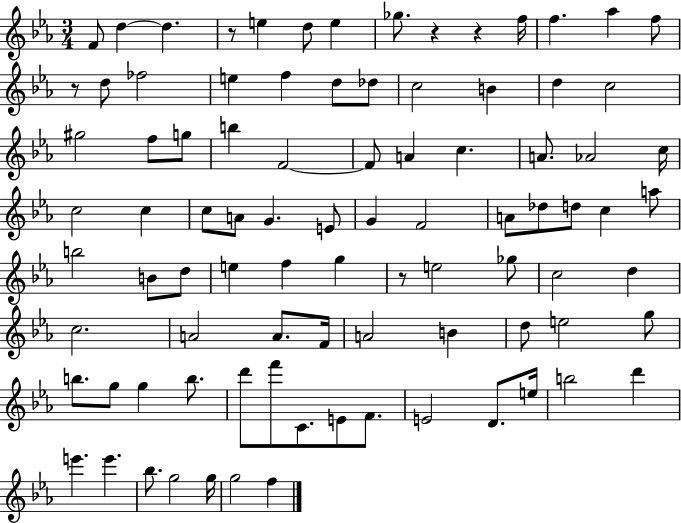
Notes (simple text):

F4/e D5/q D5/q. R/e E5/q D5/e E5/q Gb5/e. R/q R/q F5/s F5/q. Ab5/q F5/e R/e D5/e Fb5/h E5/q F5/q D5/e Db5/e C5/h B4/q D5/q C5/h G#5/h F5/e G5/e B5/q F4/h F4/e A4/q C5/q. A4/e. Ab4/h C5/s C5/h C5/q C5/e A4/e G4/q. E4/e G4/q F4/h A4/e Db5/e D5/e C5/q A5/e B5/h B4/e D5/e E5/q F5/q G5/q R/e E5/h Gb5/e C5/h D5/q C5/h. A4/h A4/e. F4/s A4/h B4/q D5/e E5/h G5/e B5/e. G5/e G5/q B5/e. D6/e F6/e C4/e. E4/e F4/e. E4/h D4/e. E5/s B5/h D6/q E6/q. E6/q. Bb5/e. G5/h G5/s G5/h F5/q